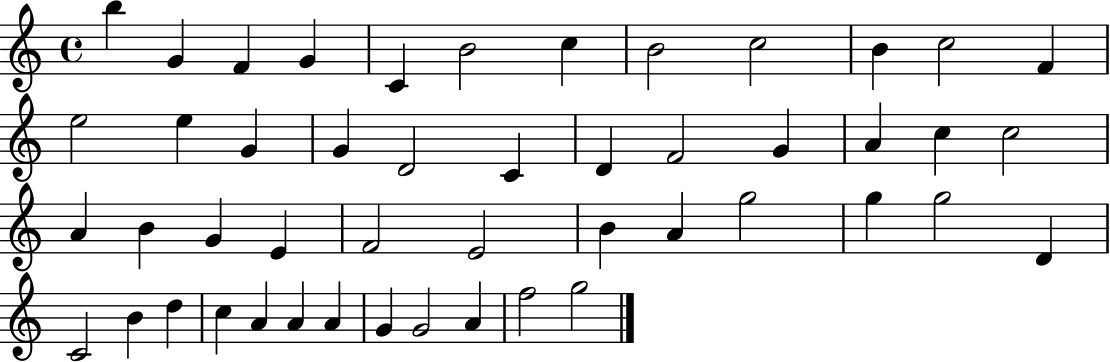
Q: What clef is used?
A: treble